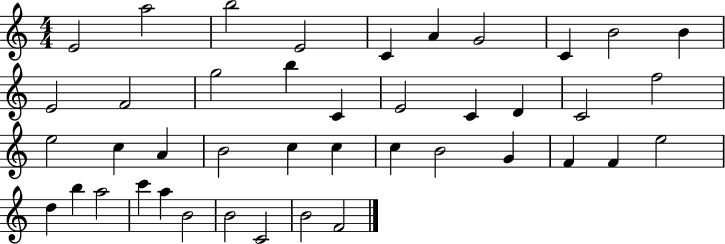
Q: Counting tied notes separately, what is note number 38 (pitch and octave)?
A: B4